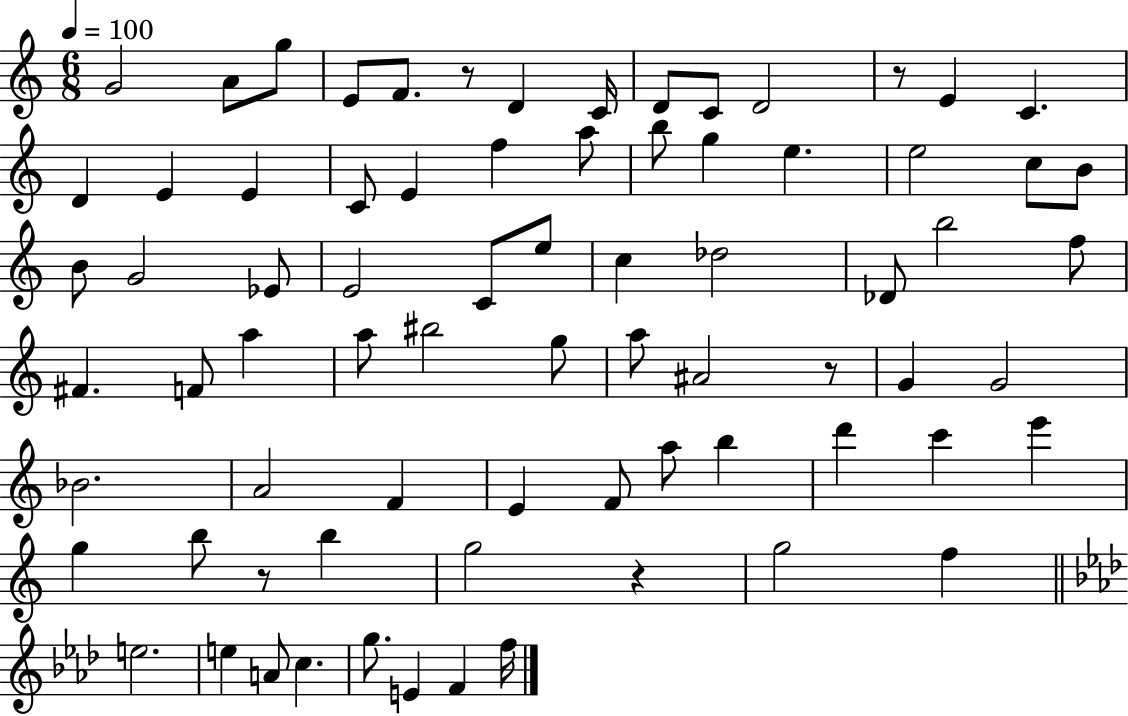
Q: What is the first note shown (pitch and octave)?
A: G4